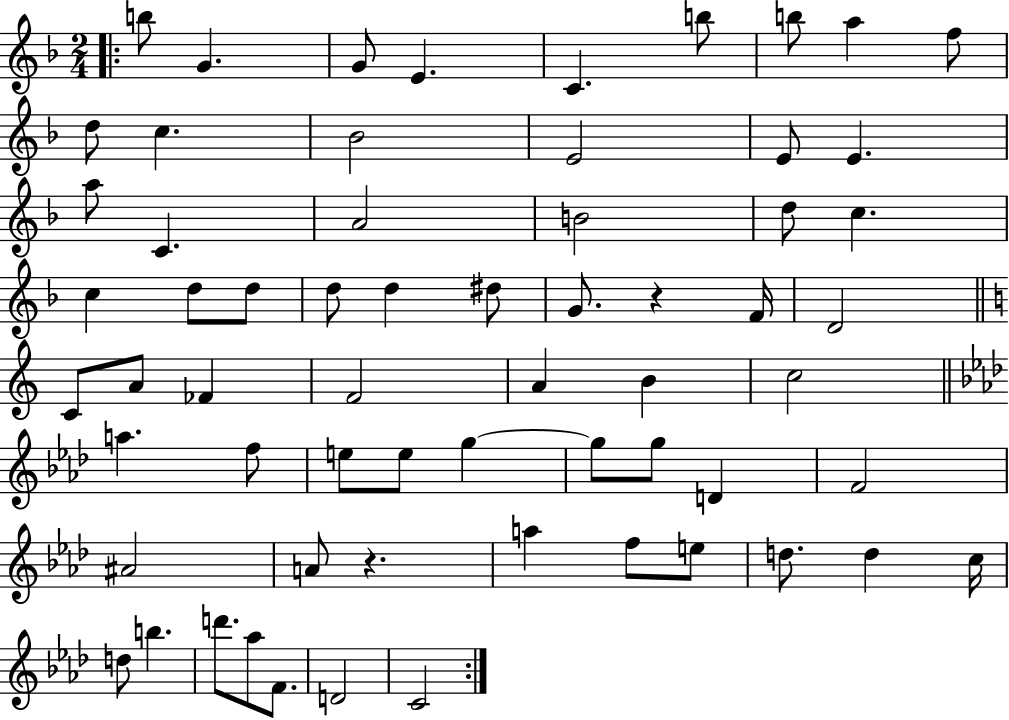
B5/e G4/q. G4/e E4/q. C4/q. B5/e B5/e A5/q F5/e D5/e C5/q. Bb4/h E4/h E4/e E4/q. A5/e C4/q. A4/h B4/h D5/e C5/q. C5/q D5/e D5/e D5/e D5/q D#5/e G4/e. R/q F4/s D4/h C4/e A4/e Fb4/q F4/h A4/q B4/q C5/h A5/q. F5/e E5/e E5/e G5/q G5/e G5/e D4/q F4/h A#4/h A4/e R/q. A5/q F5/e E5/e D5/e. D5/q C5/s D5/e B5/q. D6/e. Ab5/e F4/e. D4/h C4/h